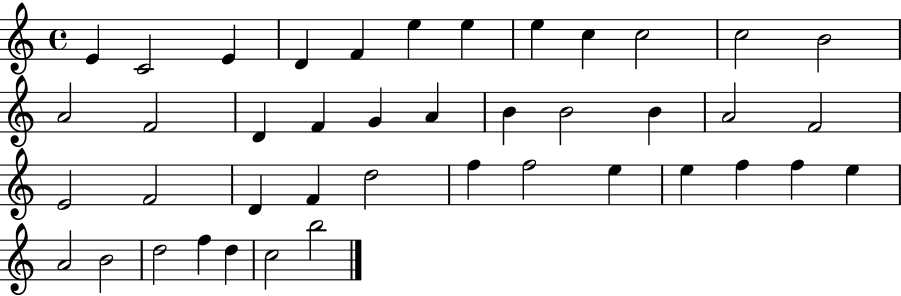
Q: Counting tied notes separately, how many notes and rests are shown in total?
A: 42